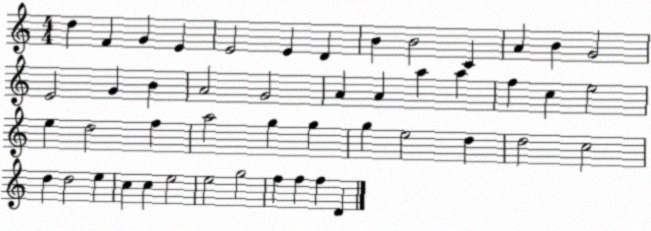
X:1
T:
M:4/4
L:1/8
K:C
d2 F2 G2 E2 | E4 E2 D2 | B2 B4 C2 | A2 B2 G4 |
E4 G2 B2 | A4 G4 | A2 A2 a2 a2 | f2 c2 e4 |
e2 d4 f2 | a4 g2 g2 | g2 e4 d2 | d4 c4 |
d2 d4 e2 | c2 c2 e4 | e4 g4 | f2 f2 f2 D2 |]